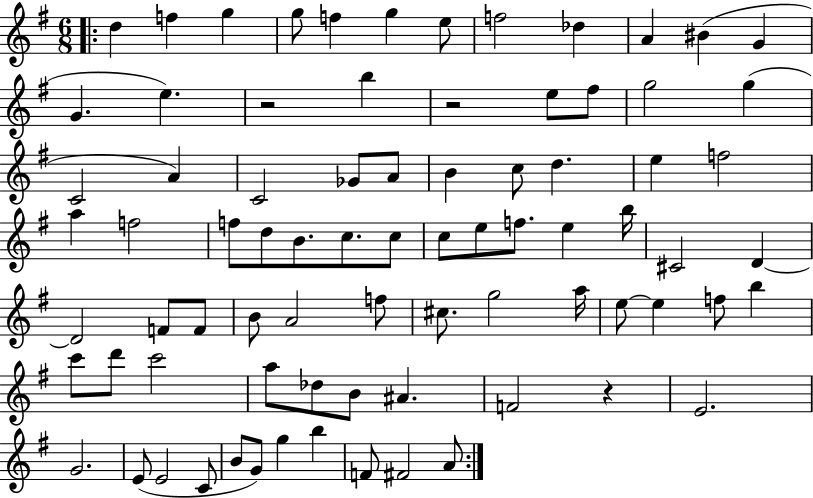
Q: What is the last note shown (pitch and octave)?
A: A4